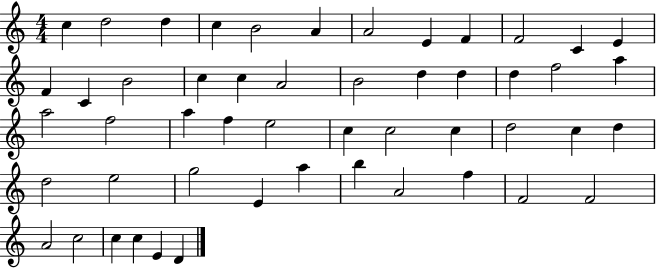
C5/q D5/h D5/q C5/q B4/h A4/q A4/h E4/q F4/q F4/h C4/q E4/q F4/q C4/q B4/h C5/q C5/q A4/h B4/h D5/q D5/q D5/q F5/h A5/q A5/h F5/h A5/q F5/q E5/h C5/q C5/h C5/q D5/h C5/q D5/q D5/h E5/h G5/h E4/q A5/q B5/q A4/h F5/q F4/h F4/h A4/h C5/h C5/q C5/q E4/q D4/q